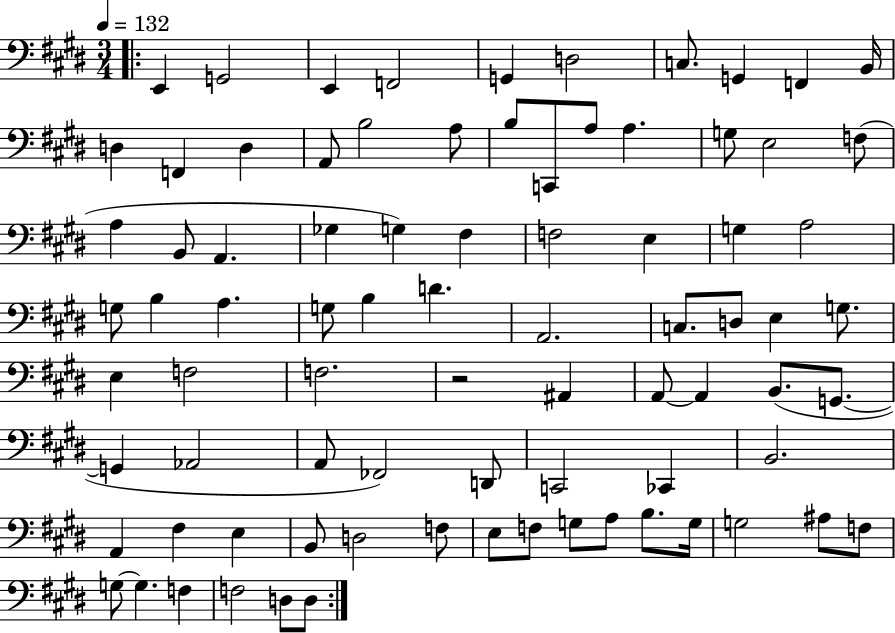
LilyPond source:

{
  \clef bass
  \numericTimeSignature
  \time 3/4
  \key e \major
  \tempo 4 = 132
  \repeat volta 2 { \bar ".|:" e,4 g,2 | e,4 f,2 | g,4 d2 | c8. g,4 f,4 b,16 | \break d4 f,4 d4 | a,8 b2 a8 | b8 c,8 a8 a4. | g8 e2 f8( | \break a4 b,8 a,4. | ges4 g4) fis4 | f2 e4 | g4 a2 | \break g8 b4 a4. | g8 b4 d'4. | a,2. | c8. d8 e4 g8. | \break e4 f2 | f2. | r2 ais,4 | a,8~ a,4 b,8.( g,8.~ | \break g,4 aes,2 | a,8 fes,2) d,8 | c,2 ces,4 | b,2. | \break a,4 fis4 e4 | b,8 d2 f8 | e8 f8 g8 a8 b8. g16 | g2 ais8 f8 | \break g8~ g4. f4 | f2 d8 d8 | }
}